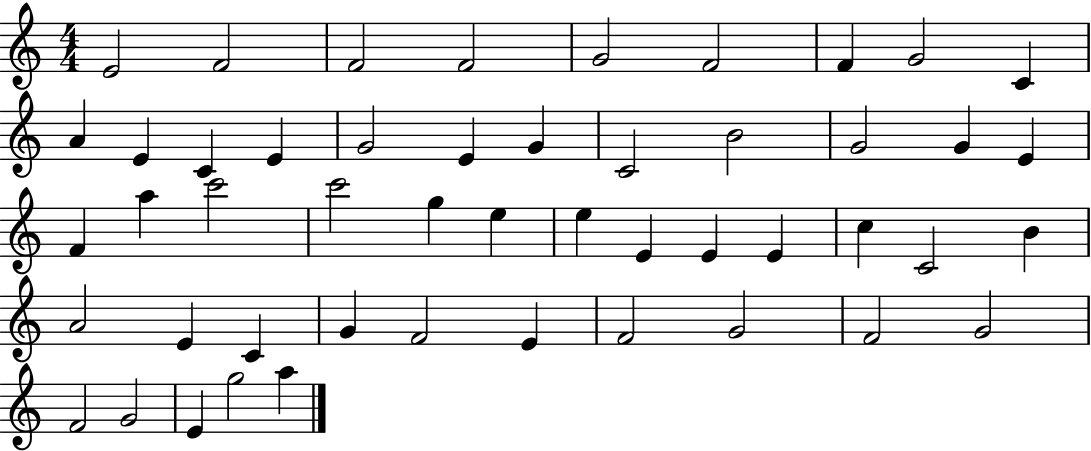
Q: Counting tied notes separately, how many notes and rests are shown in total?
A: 49